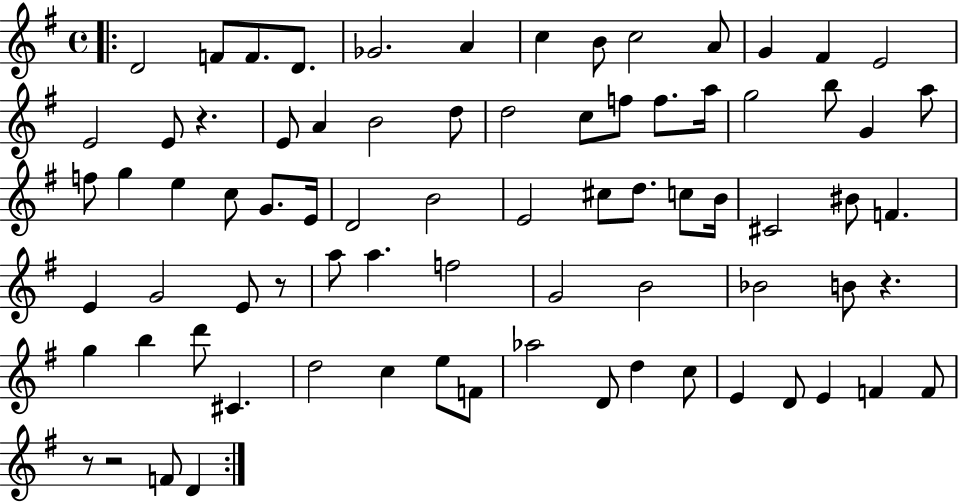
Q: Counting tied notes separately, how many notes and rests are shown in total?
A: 78